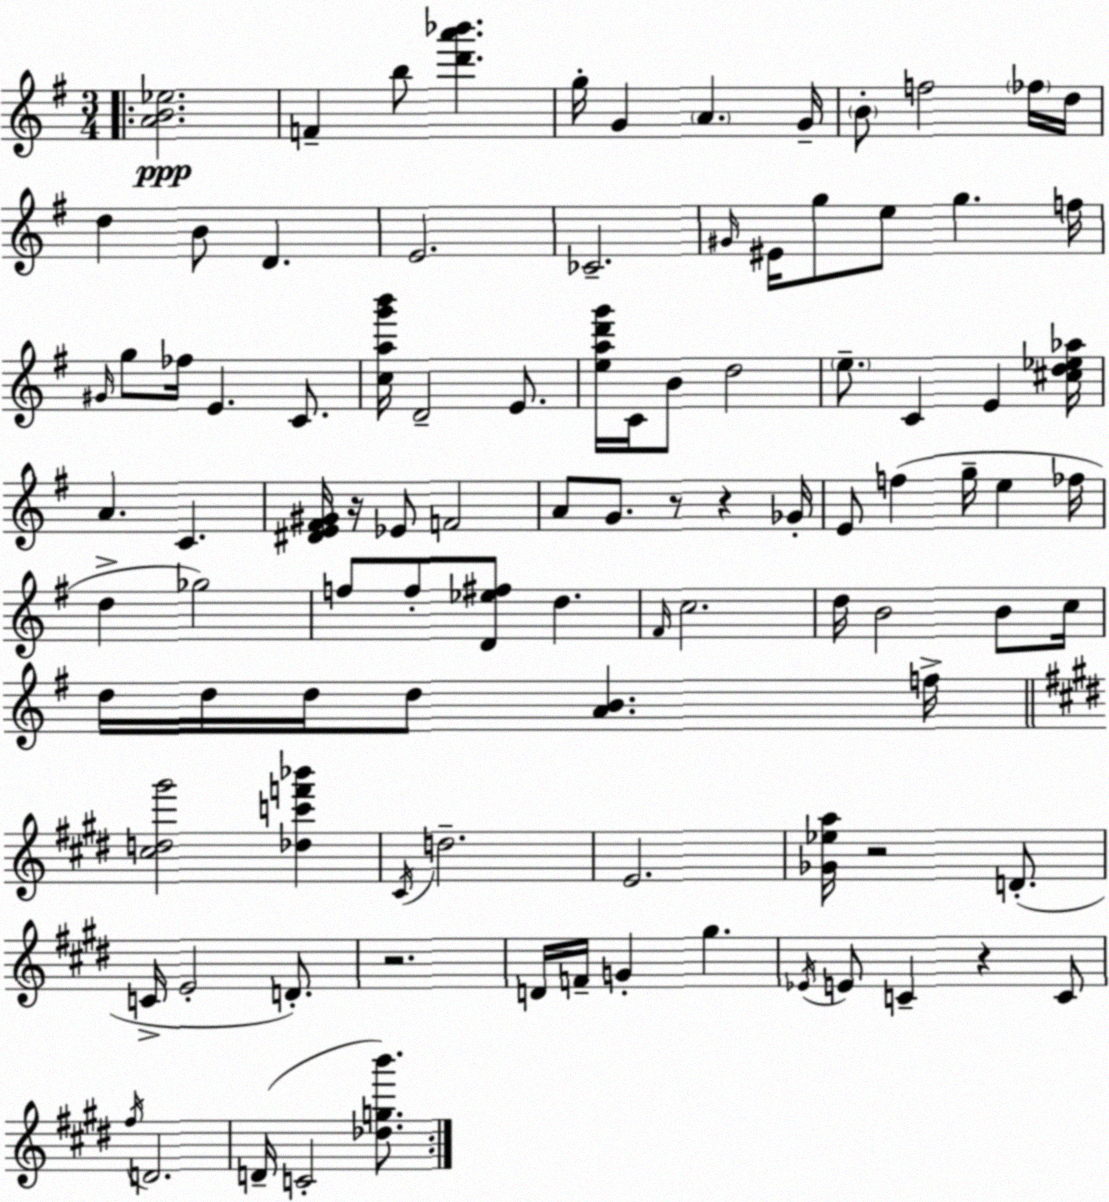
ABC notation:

X:1
T:
M:3/4
L:1/8
K:Em
|: !ppp![AB_e]6 | !tenuto!=F2 b [d'a'_b']3 | .g/2 G2 A3 !tenuto!G/2 | .B =f4 _f/2 d/2 |
d2 B D3 | E6 | !tenuto!_C6 | {^G/2} ^E/2 =g =e =g3 =f/2 |
{^G/2} =g _f/2 E3 C3/2 | [cag'b']/2 !tenuto!D4 E3/2 | [ead'g']/2 C/2 B d4 | !tenuto!e3/2 C2 E2 [^cd_e_a]/2 |
A3 C3 | [^DEF^G]/2 z/2 _E =F4 | A G3/2 z z2 ._G/2 | E (=f2 !tenuto!g/2 e2 _f/2 |
!accent!d2 _g4) | =f .=f [D_e^f] d3 | {F/2} c6 | d/2 B4 B c/2 |
d/2 d/2 d/2 d [AB]3 !accent!=f/2 ||
K:E
[c=dg']4 [_d=c'=f'_b']2 | {/C/2} !tenuto!=d6 | E6 | [_G_ea]/2 z4 (.=D3/2 |
!accent!=C/2 .E4 .=D3/2) | z6 | =D/2 !tenuto!=F/2 .=G2 ^g3 | {/_E/2} =E !tenuto!=C2 z2 =C |
{/f/2} =D6 | (!tenuto!=D/2 .=C4 [_d=gb']3/2) :|